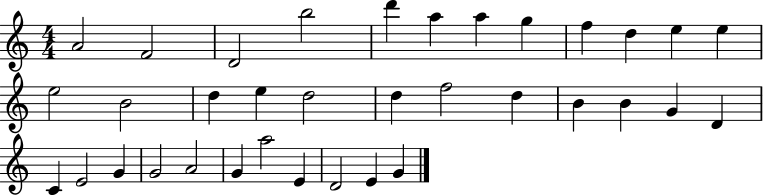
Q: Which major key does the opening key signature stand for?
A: C major